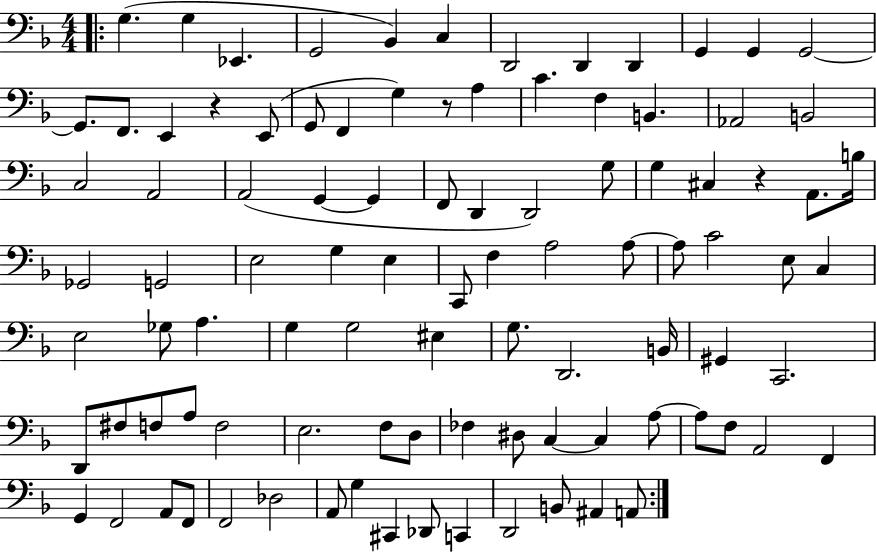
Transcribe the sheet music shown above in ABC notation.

X:1
T:
M:4/4
L:1/8
K:F clef=bass
|: (G,3 G,2 _E,,3 | G,,4 B,,2) C,2 | D,,4 D,,2 D,,2 | G,,2 G,,2 G,,4- |
G,,3/2 F,,3/2 E,,2 z2 (E,, | G,, F,,2 G,2) z A,2 | C3 F,2 =B,,3 | _A,,4 =B,,4 |
C,4 A,,4 | (A,,4 G,,2- G,,2 | F,, D,,2 D,,4) G, | G,2 ^C,2 z2 A,,3/2 =B,/2 |
_G,,4 =G,,4 | E,4 G,2 E,2 | C,, F,2 A,4 A,- | A, C4 E, C,2 |
E,4 _G, A,3 | G,2 G,4 ^E,2 | G,3/2 D,,6 =B,,/2 | ^G,,2 C,,6 |
D,, ^F, =F, A, =F,4 | E,6 F, D, | _F,2 ^D, C,2- C,2 A,- | A, F, A,,4 F,,2 |
G,,2 F,,4 A,, F,, | F,,4 _D,4 | A,, G,2 ^C,,2 _D,, =C,,2 | D,,4 =B,, ^A,,2 =A,, :|